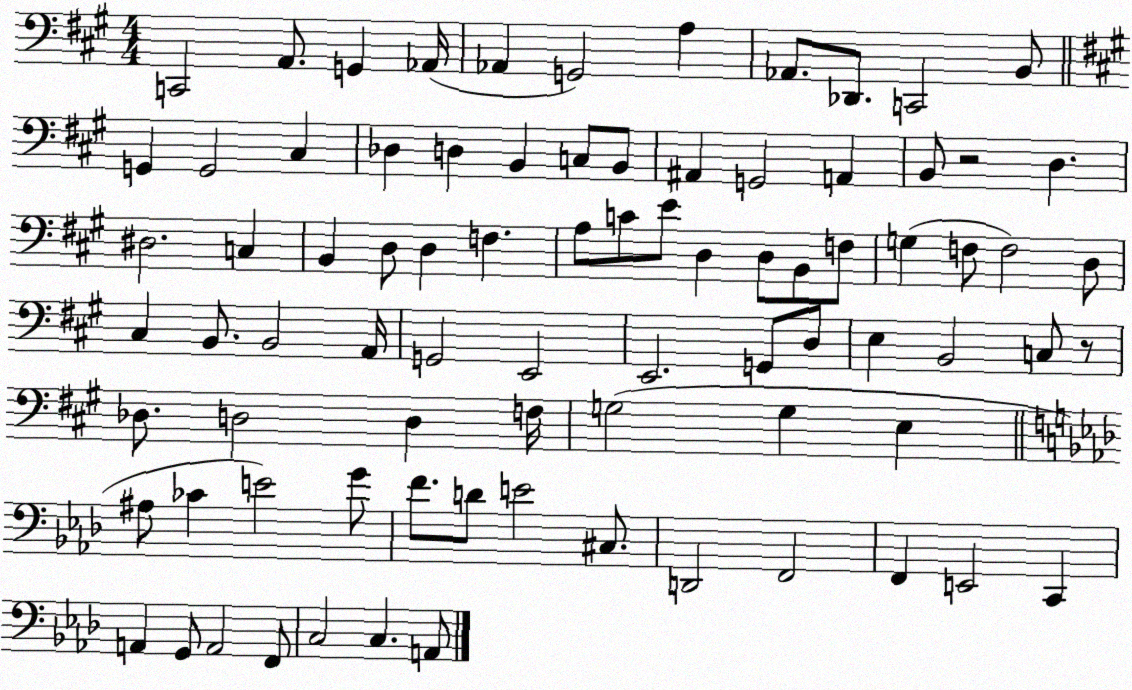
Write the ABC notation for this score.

X:1
T:
M:4/4
L:1/8
K:A clef=bass
=C,,4 A,,3/2 =G,,2 (_A,,/2 | _A,,2 =G,,4) =A,2 | _A,,3/2 _D,,3/2 =C,,4 B,, ||
K:A clef=bass
=G,,2 =G,,4 C,2 | _D,2 =D,2 B,,2 =C, B,, | ^A,,2 =G,,4 =A,,2 | B,, z4 D,3 |
^D,6 =C,2 | B,,2 D, D,2 =F,3 | A, =C E D,2 D, B,, =F, | (=G,2 =F, =F,4) D, |
C,2 B,,3/2 B,,4 A,,/2 | =G,,4 E,,4 | E,,6 =G,, D, | E,2 B,,4 =C, z |
_D,3/2 =D,4 =D,2 =F,/2 | (=G,4 =G,2 E,2 ||
K:Ab clef=bass
^A, _C2 =E4) G | F3/2 =D =E4 ^C,3/2 | =D,,4 F,,4 | F,,2 =E,,4 C,,2 |
=A,,2 G,, =A,,4 F,, | C,4 C,3 =A,, |]